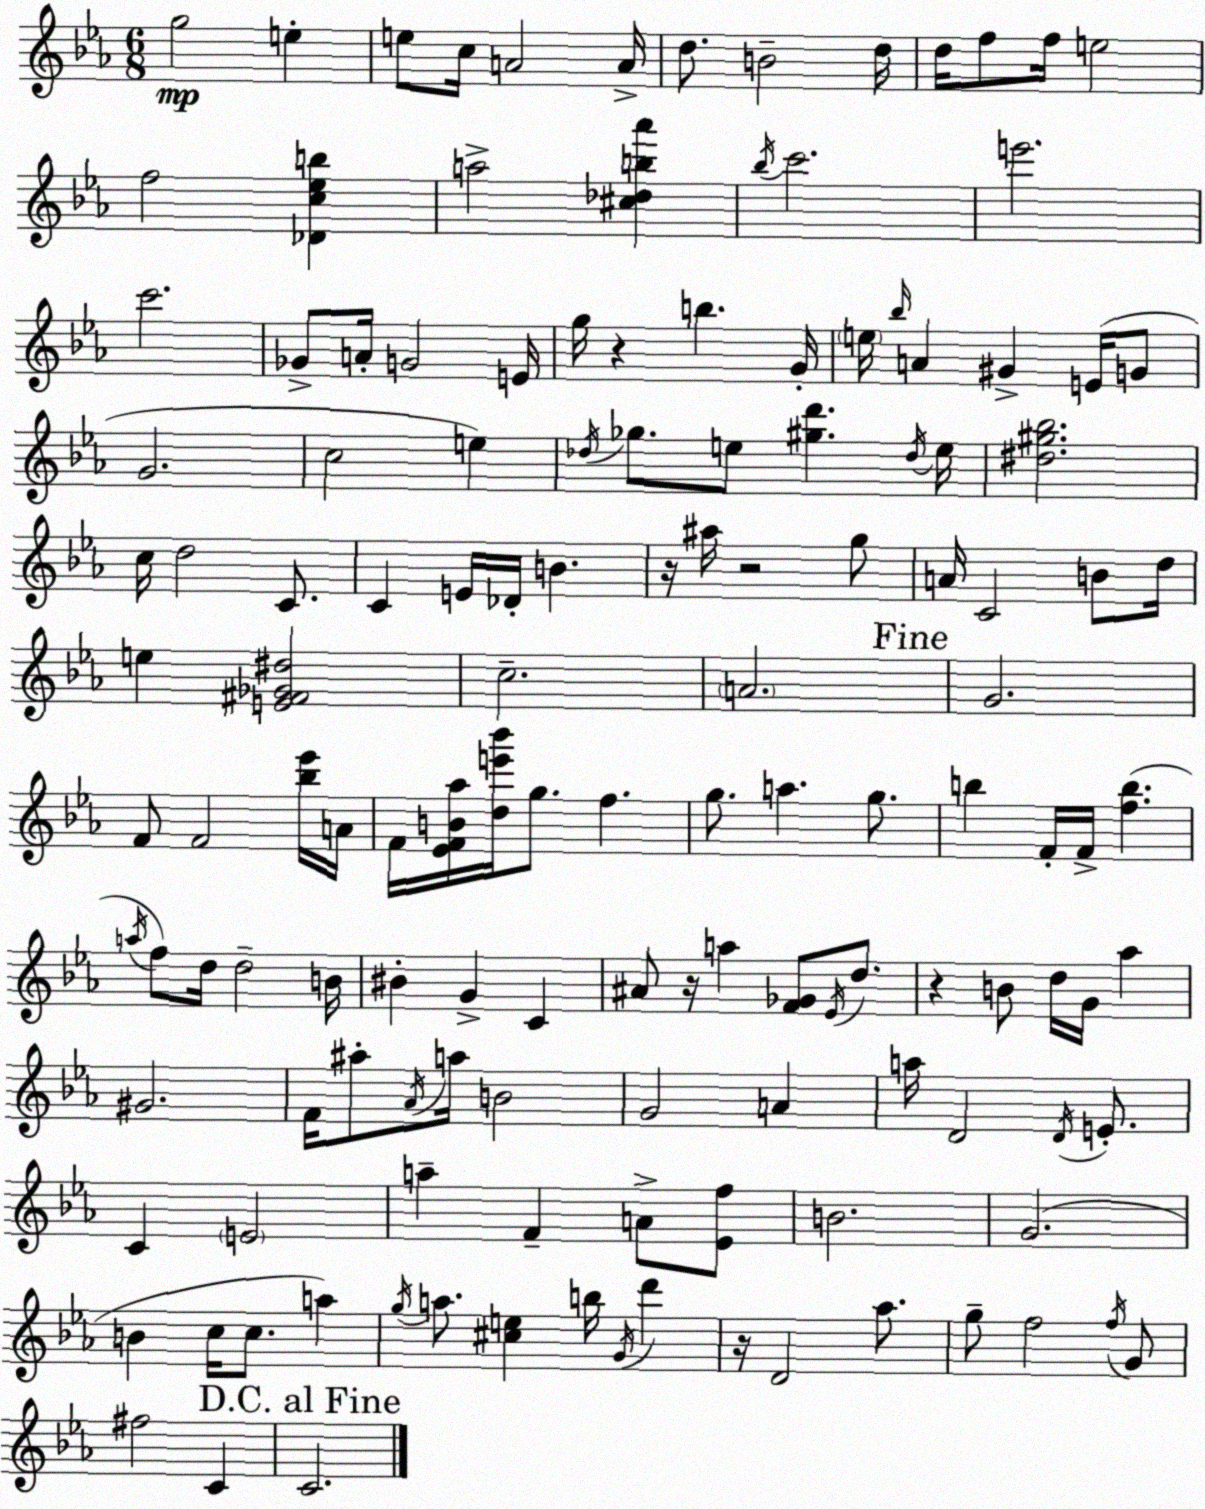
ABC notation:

X:1
T:
M:6/8
L:1/8
K:Cm
!mp!g4 .=e2 | =e c/2 =A4 !accent!=A/2 | d3/2 !tenuto!=B4 d/2 | d/2 f f/2 =e4 |
f4 [_Dce=b]2 | !accent!=a4 [^c_d=b_a']2 | {/b/2} c'6 | =e'6 |
c'6 | !accent!_G .=A/2 =G4 =E/2 | g/2 z2 =b3 .G/2 | =e/2 {b/2} =A2 !accent!^G2 (=E/2 =G |
G6 | c4 =e2) | {/_d/2} _g3/2 =e [^g=d']3 {/_d/2} =e/2 | [^d^gb]6 |
c/2 d4 C3/2 | C2 =E/2 ._D/2 =B3 | z/2 ^a/2 z4 g | =A/2 C4 =B d/2 |
=e2 [=E^F_G^d]4 | !tenuto!c6 | =A6 "^Fine"| G6 |
F F4 [be']/2 =A/2 | F/2 [EF=Ba]/2 [d=e'_b']/2 g3/2 f3 | g3/2 =a3 g3/2 | =b2 .F/2 !accent!F/2 ([f=b]3 |
{/=a/2} f) d/2 !tenuto!d4 =B/2 | .^B2 !accent!G2 C2 | ^A z/2 =a2 [F_G] {/E/2} d3/2 | z2 =B d/2 G/2 a2 |
^G6 | F/2 .^a {/_A/2} =a/2 =B4 | G4 =A2 | =a/2 D4 {/D/2} .=E3/2 |
C2 =E4 | !tenuto!=a2 !tenuto!F2 !accent!=A [Ef] | =B6 | (G6 |
=B2 c/2 c3/2 =a2) | {/g/2} =a3/2 [^c=e]2 =b/2 {/G/2} d'2 | z/2 D4 a3/2 | !tenuto!g f4 {/f/2} G |
^f4 C2 | C6 "^D.C. al Fine"|]